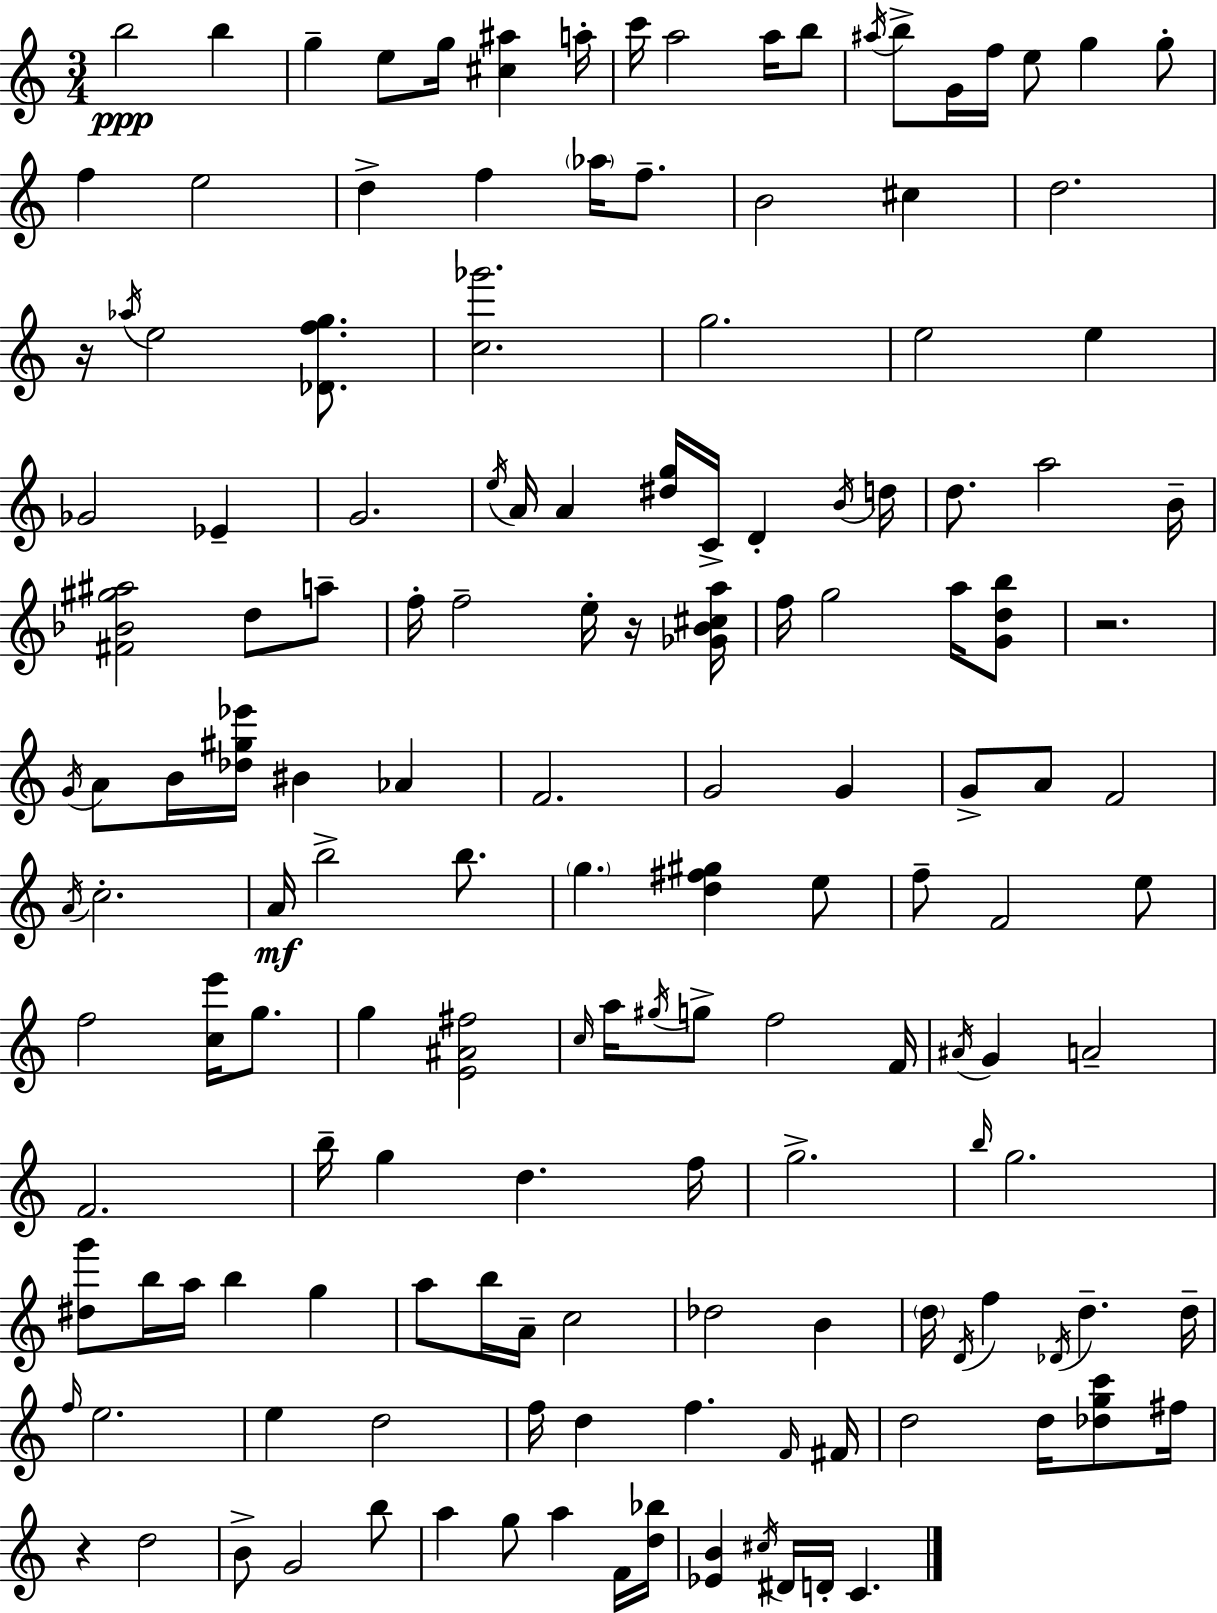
B5/h B5/q G5/q E5/e G5/s [C#5,A#5]/q A5/s C6/s A5/h A5/s B5/e {A#5/s} B5/e G4/s F5/s E5/e G5/q G5/e F5/q E5/h D5/q F5/q Ab5/s F5/e. B4/h C#5/q D5/h. R/s {Ab5/s} E5/h [Db4,F5,G5]/e. [C5,Gb6]/h. G5/h. E5/h E5/q Gb4/h Eb4/q G4/h. {E5/s} A4/s A4/q [D#5,G5]/s C4/s D4/q {B4/s} D5/s D5/e. A5/h B4/s [F#4,Bb4,G#5,A#5]/h D5/e A5/e F5/s F5/h E5/s R/s [Gb4,B4,C#5,A5]/s F5/s G5/h A5/s [G4,D5,B5]/e R/h. {G4/s} A4/e B4/s [Db5,G#5,Eb6]/s B#4/q Ab4/q F4/h. G4/h G4/q G4/e A4/e F4/h {A4/s} C5/h. A4/s B5/h B5/e. G5/q. [D5,F#5,G#5]/q E5/e F5/e F4/h E5/e F5/h [C5,E6]/s G5/e. G5/q [E4,A#4,F#5]/h {C5/s} A5/s {G#5/s} G5/e F5/h F4/s {A#4/s} G4/q A4/h F4/h. B5/s G5/q D5/q. F5/s G5/h. {B5/s} G5/h. [D#5,G6]/e B5/s A5/s B5/q G5/q A5/e B5/s A4/s C5/h Db5/h B4/q D5/s {D4/s} F5/q {Db4/s} D5/q. D5/s {F5/s} E5/h. E5/q D5/h F5/s D5/q F5/q. {F4/s} F#4/s D5/h D5/s [Db5,G5,C6]/e F#5/s R/q D5/h B4/e G4/h B5/e A5/q G5/e A5/q F4/s [D5,Bb5]/s [Eb4,B4]/q {C#5/s} D#4/s D4/s C4/q.